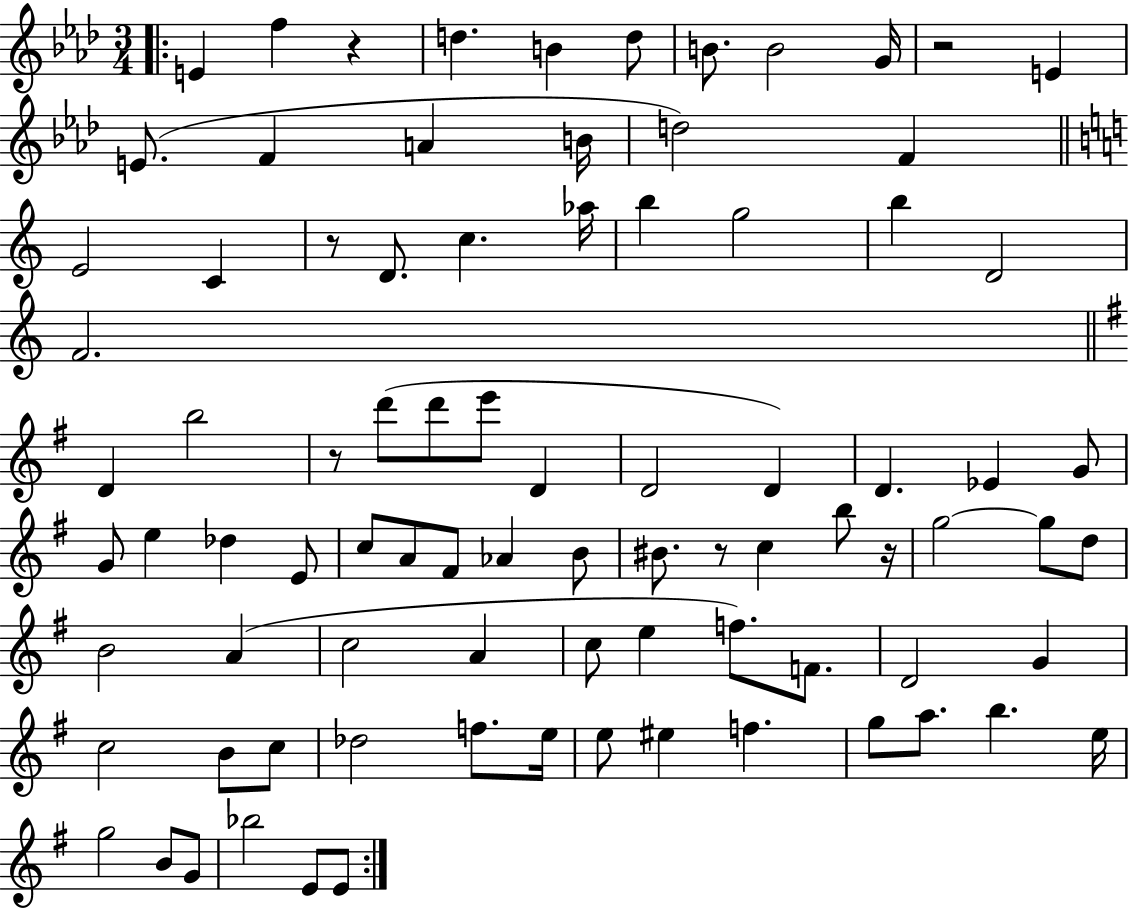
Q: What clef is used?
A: treble